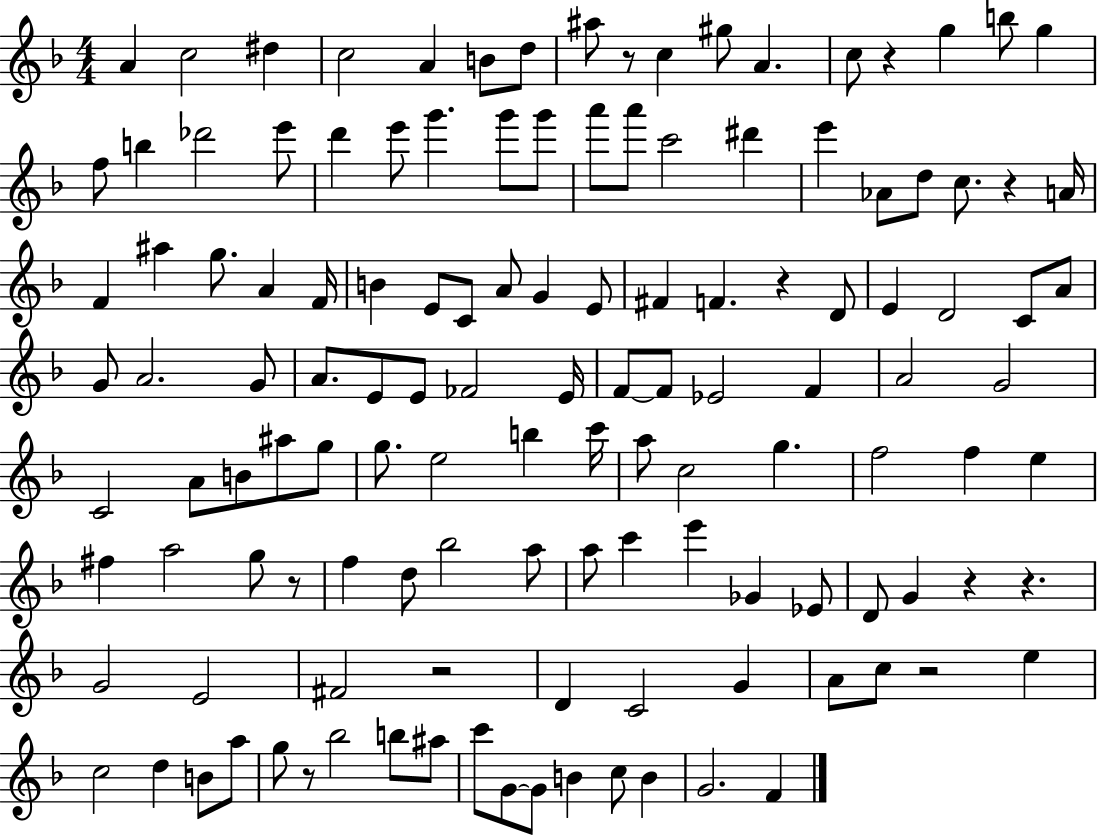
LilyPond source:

{
  \clef treble
  \numericTimeSignature
  \time 4/4
  \key f \major
  a'4 c''2 dis''4 | c''2 a'4 b'8 d''8 | ais''8 r8 c''4 gis''8 a'4. | c''8 r4 g''4 b''8 g''4 | \break f''8 b''4 des'''2 e'''8 | d'''4 e'''8 g'''4. g'''8 g'''8 | a'''8 a'''8 c'''2 dis'''4 | e'''4 aes'8 d''8 c''8. r4 a'16 | \break f'4 ais''4 g''8. a'4 f'16 | b'4 e'8 c'8 a'8 g'4 e'8 | fis'4 f'4. r4 d'8 | e'4 d'2 c'8 a'8 | \break g'8 a'2. g'8 | a'8. e'8 e'8 fes'2 e'16 | f'8~ f'8 ees'2 f'4 | a'2 g'2 | \break c'2 a'8 b'8 ais''8 g''8 | g''8. e''2 b''4 c'''16 | a''8 c''2 g''4. | f''2 f''4 e''4 | \break fis''4 a''2 g''8 r8 | f''4 d''8 bes''2 a''8 | a''8 c'''4 e'''4 ges'4 ees'8 | d'8 g'4 r4 r4. | \break g'2 e'2 | fis'2 r2 | d'4 c'2 g'4 | a'8 c''8 r2 e''4 | \break c''2 d''4 b'8 a''8 | g''8 r8 bes''2 b''8 ais''8 | c'''8 g'8~ g'8 b'4 c''8 b'4 | g'2. f'4 | \break \bar "|."
}